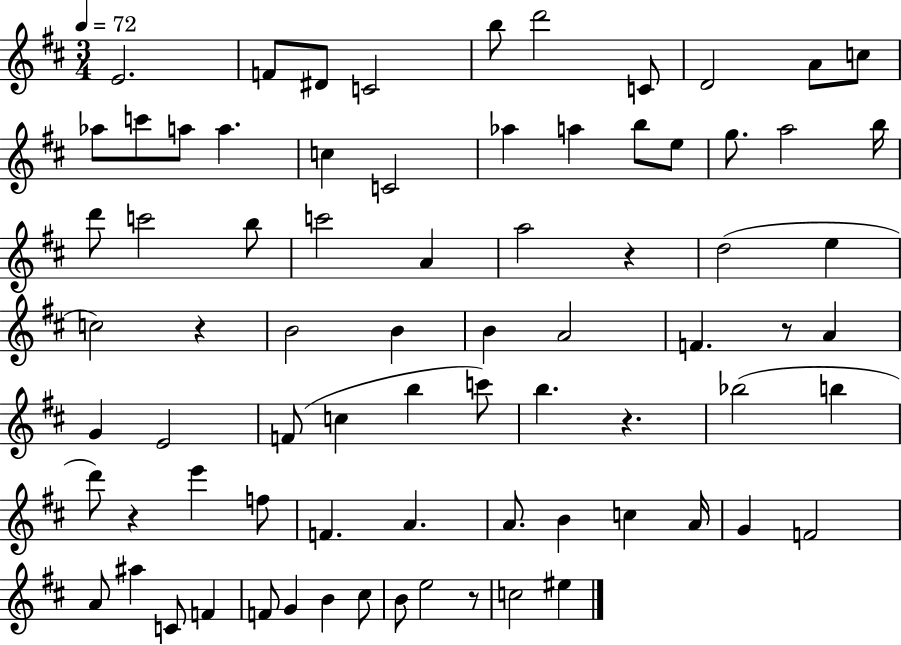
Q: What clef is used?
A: treble